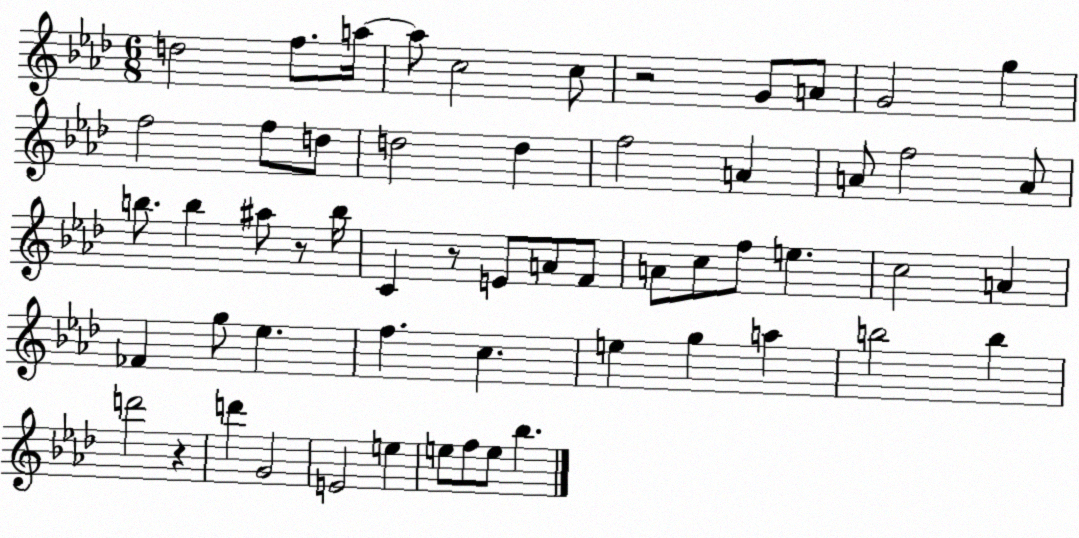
X:1
T:
M:6/8
L:1/8
K:Ab
=d4 f3/2 =a/2- | =a c4 c | z4 G =A | G4 g2 |
f4 f =d | =d4 =d2 | f4 =A2 | =A f4 =A |
=b3/2 =b2 ^a z =b/2 | C2 z =E =A F | =A c f =e3 | c4 =A2 |
_F2 g e3 | f3 c3 | =e2 g2 =a2 | =b4 =b2 |
=d'4 z2 | =d'2 G4 | =E4 =e2 | =e f =e b3 |]